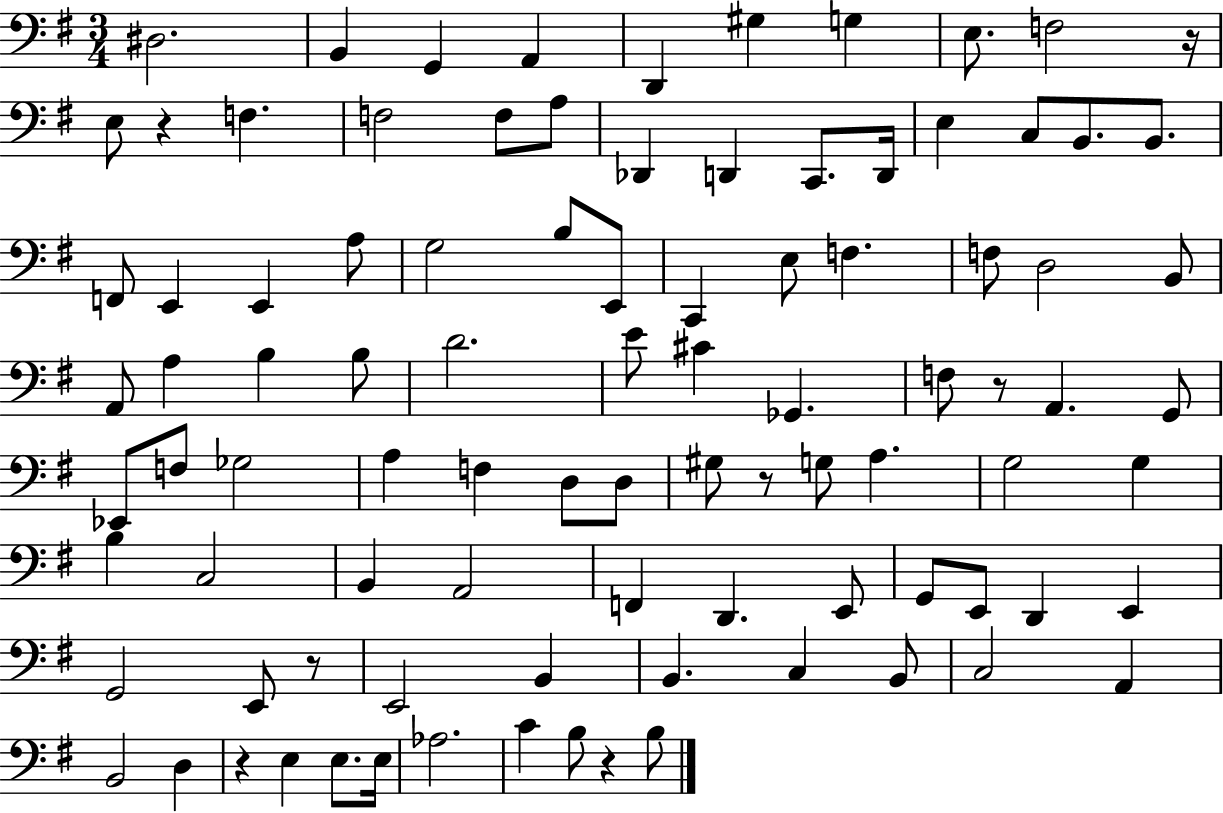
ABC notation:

X:1
T:
M:3/4
L:1/8
K:G clef=bass
^D,6 | B,,2 G,,2 A,,2 | D,,2 ^G,2 =G,2 | E,3/2 =F,4 z/2 |
E, z2 =F,3 | =F,4 =F, A, | _D,,2 =D,,2 C,,3/2 =D,,/2 | E,2 C, B,,3/2 B,,3/2 |
=F,, E,,2 E,,2 A, | G,4 B, E,, | C,,2 E, =F,3 | =F, D,4 B,, |
A,, A,2 B,2 B, | D6 | E ^C2 _G,,3 | =F, z A,,3 G,, |
_E,, =F, _G,4 | A,2 =F,2 D, D, | ^G, z =G, A,3 | G,4 G,2 |
B,2 C,4 | B,,2 A,,4 | =F,,2 D,,3 E,, | G,, E,, D,,2 E,,2 |
G,,4 E,, z | E,,4 B,,2 | B,,3 C,2 B,, | C,4 A,,2 |
B,,4 D,2 | z2 E,2 E,3/2 E,/2 | _A,6 | C2 B, z2 B, |]